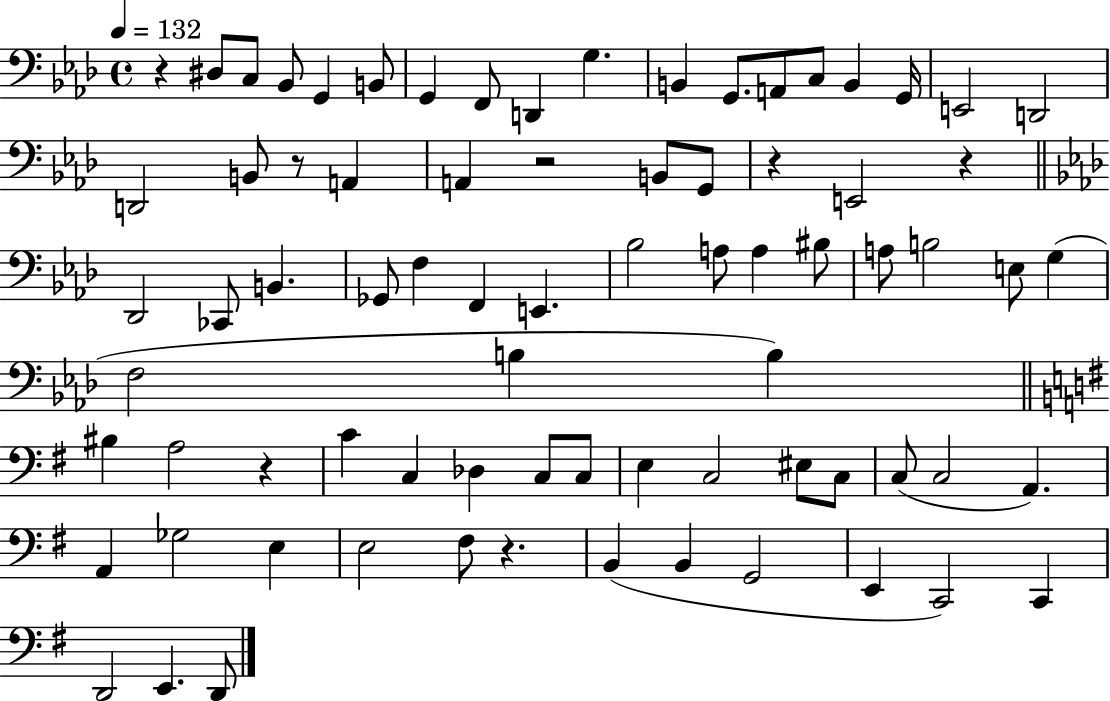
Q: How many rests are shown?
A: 7